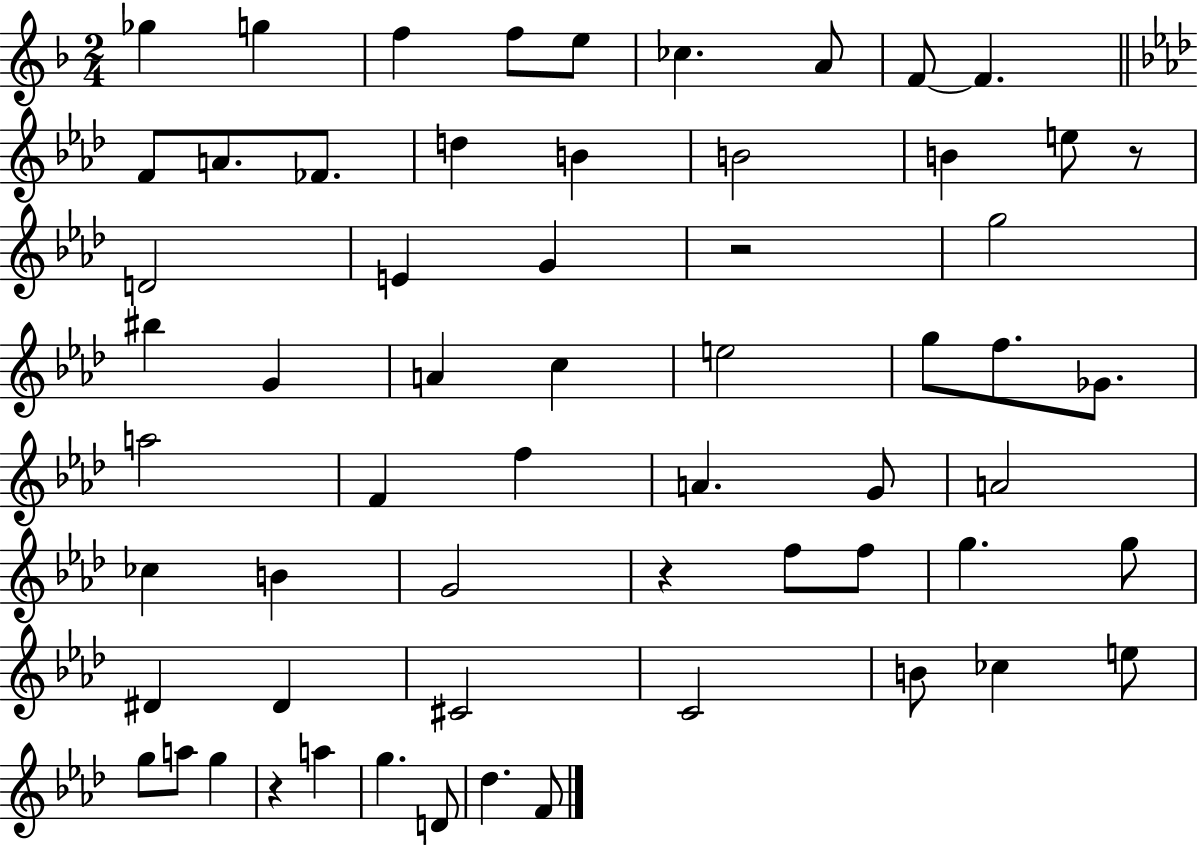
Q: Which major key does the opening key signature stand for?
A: F major